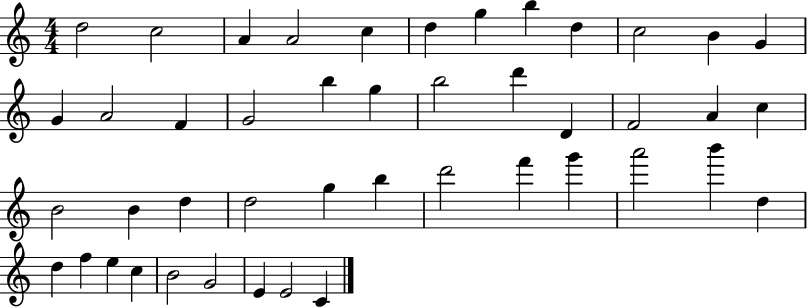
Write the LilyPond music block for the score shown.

{
  \clef treble
  \numericTimeSignature
  \time 4/4
  \key c \major
  d''2 c''2 | a'4 a'2 c''4 | d''4 g''4 b''4 d''4 | c''2 b'4 g'4 | \break g'4 a'2 f'4 | g'2 b''4 g''4 | b''2 d'''4 d'4 | f'2 a'4 c''4 | \break b'2 b'4 d''4 | d''2 g''4 b''4 | d'''2 f'''4 g'''4 | a'''2 b'''4 d''4 | \break d''4 f''4 e''4 c''4 | b'2 g'2 | e'4 e'2 c'4 | \bar "|."
}